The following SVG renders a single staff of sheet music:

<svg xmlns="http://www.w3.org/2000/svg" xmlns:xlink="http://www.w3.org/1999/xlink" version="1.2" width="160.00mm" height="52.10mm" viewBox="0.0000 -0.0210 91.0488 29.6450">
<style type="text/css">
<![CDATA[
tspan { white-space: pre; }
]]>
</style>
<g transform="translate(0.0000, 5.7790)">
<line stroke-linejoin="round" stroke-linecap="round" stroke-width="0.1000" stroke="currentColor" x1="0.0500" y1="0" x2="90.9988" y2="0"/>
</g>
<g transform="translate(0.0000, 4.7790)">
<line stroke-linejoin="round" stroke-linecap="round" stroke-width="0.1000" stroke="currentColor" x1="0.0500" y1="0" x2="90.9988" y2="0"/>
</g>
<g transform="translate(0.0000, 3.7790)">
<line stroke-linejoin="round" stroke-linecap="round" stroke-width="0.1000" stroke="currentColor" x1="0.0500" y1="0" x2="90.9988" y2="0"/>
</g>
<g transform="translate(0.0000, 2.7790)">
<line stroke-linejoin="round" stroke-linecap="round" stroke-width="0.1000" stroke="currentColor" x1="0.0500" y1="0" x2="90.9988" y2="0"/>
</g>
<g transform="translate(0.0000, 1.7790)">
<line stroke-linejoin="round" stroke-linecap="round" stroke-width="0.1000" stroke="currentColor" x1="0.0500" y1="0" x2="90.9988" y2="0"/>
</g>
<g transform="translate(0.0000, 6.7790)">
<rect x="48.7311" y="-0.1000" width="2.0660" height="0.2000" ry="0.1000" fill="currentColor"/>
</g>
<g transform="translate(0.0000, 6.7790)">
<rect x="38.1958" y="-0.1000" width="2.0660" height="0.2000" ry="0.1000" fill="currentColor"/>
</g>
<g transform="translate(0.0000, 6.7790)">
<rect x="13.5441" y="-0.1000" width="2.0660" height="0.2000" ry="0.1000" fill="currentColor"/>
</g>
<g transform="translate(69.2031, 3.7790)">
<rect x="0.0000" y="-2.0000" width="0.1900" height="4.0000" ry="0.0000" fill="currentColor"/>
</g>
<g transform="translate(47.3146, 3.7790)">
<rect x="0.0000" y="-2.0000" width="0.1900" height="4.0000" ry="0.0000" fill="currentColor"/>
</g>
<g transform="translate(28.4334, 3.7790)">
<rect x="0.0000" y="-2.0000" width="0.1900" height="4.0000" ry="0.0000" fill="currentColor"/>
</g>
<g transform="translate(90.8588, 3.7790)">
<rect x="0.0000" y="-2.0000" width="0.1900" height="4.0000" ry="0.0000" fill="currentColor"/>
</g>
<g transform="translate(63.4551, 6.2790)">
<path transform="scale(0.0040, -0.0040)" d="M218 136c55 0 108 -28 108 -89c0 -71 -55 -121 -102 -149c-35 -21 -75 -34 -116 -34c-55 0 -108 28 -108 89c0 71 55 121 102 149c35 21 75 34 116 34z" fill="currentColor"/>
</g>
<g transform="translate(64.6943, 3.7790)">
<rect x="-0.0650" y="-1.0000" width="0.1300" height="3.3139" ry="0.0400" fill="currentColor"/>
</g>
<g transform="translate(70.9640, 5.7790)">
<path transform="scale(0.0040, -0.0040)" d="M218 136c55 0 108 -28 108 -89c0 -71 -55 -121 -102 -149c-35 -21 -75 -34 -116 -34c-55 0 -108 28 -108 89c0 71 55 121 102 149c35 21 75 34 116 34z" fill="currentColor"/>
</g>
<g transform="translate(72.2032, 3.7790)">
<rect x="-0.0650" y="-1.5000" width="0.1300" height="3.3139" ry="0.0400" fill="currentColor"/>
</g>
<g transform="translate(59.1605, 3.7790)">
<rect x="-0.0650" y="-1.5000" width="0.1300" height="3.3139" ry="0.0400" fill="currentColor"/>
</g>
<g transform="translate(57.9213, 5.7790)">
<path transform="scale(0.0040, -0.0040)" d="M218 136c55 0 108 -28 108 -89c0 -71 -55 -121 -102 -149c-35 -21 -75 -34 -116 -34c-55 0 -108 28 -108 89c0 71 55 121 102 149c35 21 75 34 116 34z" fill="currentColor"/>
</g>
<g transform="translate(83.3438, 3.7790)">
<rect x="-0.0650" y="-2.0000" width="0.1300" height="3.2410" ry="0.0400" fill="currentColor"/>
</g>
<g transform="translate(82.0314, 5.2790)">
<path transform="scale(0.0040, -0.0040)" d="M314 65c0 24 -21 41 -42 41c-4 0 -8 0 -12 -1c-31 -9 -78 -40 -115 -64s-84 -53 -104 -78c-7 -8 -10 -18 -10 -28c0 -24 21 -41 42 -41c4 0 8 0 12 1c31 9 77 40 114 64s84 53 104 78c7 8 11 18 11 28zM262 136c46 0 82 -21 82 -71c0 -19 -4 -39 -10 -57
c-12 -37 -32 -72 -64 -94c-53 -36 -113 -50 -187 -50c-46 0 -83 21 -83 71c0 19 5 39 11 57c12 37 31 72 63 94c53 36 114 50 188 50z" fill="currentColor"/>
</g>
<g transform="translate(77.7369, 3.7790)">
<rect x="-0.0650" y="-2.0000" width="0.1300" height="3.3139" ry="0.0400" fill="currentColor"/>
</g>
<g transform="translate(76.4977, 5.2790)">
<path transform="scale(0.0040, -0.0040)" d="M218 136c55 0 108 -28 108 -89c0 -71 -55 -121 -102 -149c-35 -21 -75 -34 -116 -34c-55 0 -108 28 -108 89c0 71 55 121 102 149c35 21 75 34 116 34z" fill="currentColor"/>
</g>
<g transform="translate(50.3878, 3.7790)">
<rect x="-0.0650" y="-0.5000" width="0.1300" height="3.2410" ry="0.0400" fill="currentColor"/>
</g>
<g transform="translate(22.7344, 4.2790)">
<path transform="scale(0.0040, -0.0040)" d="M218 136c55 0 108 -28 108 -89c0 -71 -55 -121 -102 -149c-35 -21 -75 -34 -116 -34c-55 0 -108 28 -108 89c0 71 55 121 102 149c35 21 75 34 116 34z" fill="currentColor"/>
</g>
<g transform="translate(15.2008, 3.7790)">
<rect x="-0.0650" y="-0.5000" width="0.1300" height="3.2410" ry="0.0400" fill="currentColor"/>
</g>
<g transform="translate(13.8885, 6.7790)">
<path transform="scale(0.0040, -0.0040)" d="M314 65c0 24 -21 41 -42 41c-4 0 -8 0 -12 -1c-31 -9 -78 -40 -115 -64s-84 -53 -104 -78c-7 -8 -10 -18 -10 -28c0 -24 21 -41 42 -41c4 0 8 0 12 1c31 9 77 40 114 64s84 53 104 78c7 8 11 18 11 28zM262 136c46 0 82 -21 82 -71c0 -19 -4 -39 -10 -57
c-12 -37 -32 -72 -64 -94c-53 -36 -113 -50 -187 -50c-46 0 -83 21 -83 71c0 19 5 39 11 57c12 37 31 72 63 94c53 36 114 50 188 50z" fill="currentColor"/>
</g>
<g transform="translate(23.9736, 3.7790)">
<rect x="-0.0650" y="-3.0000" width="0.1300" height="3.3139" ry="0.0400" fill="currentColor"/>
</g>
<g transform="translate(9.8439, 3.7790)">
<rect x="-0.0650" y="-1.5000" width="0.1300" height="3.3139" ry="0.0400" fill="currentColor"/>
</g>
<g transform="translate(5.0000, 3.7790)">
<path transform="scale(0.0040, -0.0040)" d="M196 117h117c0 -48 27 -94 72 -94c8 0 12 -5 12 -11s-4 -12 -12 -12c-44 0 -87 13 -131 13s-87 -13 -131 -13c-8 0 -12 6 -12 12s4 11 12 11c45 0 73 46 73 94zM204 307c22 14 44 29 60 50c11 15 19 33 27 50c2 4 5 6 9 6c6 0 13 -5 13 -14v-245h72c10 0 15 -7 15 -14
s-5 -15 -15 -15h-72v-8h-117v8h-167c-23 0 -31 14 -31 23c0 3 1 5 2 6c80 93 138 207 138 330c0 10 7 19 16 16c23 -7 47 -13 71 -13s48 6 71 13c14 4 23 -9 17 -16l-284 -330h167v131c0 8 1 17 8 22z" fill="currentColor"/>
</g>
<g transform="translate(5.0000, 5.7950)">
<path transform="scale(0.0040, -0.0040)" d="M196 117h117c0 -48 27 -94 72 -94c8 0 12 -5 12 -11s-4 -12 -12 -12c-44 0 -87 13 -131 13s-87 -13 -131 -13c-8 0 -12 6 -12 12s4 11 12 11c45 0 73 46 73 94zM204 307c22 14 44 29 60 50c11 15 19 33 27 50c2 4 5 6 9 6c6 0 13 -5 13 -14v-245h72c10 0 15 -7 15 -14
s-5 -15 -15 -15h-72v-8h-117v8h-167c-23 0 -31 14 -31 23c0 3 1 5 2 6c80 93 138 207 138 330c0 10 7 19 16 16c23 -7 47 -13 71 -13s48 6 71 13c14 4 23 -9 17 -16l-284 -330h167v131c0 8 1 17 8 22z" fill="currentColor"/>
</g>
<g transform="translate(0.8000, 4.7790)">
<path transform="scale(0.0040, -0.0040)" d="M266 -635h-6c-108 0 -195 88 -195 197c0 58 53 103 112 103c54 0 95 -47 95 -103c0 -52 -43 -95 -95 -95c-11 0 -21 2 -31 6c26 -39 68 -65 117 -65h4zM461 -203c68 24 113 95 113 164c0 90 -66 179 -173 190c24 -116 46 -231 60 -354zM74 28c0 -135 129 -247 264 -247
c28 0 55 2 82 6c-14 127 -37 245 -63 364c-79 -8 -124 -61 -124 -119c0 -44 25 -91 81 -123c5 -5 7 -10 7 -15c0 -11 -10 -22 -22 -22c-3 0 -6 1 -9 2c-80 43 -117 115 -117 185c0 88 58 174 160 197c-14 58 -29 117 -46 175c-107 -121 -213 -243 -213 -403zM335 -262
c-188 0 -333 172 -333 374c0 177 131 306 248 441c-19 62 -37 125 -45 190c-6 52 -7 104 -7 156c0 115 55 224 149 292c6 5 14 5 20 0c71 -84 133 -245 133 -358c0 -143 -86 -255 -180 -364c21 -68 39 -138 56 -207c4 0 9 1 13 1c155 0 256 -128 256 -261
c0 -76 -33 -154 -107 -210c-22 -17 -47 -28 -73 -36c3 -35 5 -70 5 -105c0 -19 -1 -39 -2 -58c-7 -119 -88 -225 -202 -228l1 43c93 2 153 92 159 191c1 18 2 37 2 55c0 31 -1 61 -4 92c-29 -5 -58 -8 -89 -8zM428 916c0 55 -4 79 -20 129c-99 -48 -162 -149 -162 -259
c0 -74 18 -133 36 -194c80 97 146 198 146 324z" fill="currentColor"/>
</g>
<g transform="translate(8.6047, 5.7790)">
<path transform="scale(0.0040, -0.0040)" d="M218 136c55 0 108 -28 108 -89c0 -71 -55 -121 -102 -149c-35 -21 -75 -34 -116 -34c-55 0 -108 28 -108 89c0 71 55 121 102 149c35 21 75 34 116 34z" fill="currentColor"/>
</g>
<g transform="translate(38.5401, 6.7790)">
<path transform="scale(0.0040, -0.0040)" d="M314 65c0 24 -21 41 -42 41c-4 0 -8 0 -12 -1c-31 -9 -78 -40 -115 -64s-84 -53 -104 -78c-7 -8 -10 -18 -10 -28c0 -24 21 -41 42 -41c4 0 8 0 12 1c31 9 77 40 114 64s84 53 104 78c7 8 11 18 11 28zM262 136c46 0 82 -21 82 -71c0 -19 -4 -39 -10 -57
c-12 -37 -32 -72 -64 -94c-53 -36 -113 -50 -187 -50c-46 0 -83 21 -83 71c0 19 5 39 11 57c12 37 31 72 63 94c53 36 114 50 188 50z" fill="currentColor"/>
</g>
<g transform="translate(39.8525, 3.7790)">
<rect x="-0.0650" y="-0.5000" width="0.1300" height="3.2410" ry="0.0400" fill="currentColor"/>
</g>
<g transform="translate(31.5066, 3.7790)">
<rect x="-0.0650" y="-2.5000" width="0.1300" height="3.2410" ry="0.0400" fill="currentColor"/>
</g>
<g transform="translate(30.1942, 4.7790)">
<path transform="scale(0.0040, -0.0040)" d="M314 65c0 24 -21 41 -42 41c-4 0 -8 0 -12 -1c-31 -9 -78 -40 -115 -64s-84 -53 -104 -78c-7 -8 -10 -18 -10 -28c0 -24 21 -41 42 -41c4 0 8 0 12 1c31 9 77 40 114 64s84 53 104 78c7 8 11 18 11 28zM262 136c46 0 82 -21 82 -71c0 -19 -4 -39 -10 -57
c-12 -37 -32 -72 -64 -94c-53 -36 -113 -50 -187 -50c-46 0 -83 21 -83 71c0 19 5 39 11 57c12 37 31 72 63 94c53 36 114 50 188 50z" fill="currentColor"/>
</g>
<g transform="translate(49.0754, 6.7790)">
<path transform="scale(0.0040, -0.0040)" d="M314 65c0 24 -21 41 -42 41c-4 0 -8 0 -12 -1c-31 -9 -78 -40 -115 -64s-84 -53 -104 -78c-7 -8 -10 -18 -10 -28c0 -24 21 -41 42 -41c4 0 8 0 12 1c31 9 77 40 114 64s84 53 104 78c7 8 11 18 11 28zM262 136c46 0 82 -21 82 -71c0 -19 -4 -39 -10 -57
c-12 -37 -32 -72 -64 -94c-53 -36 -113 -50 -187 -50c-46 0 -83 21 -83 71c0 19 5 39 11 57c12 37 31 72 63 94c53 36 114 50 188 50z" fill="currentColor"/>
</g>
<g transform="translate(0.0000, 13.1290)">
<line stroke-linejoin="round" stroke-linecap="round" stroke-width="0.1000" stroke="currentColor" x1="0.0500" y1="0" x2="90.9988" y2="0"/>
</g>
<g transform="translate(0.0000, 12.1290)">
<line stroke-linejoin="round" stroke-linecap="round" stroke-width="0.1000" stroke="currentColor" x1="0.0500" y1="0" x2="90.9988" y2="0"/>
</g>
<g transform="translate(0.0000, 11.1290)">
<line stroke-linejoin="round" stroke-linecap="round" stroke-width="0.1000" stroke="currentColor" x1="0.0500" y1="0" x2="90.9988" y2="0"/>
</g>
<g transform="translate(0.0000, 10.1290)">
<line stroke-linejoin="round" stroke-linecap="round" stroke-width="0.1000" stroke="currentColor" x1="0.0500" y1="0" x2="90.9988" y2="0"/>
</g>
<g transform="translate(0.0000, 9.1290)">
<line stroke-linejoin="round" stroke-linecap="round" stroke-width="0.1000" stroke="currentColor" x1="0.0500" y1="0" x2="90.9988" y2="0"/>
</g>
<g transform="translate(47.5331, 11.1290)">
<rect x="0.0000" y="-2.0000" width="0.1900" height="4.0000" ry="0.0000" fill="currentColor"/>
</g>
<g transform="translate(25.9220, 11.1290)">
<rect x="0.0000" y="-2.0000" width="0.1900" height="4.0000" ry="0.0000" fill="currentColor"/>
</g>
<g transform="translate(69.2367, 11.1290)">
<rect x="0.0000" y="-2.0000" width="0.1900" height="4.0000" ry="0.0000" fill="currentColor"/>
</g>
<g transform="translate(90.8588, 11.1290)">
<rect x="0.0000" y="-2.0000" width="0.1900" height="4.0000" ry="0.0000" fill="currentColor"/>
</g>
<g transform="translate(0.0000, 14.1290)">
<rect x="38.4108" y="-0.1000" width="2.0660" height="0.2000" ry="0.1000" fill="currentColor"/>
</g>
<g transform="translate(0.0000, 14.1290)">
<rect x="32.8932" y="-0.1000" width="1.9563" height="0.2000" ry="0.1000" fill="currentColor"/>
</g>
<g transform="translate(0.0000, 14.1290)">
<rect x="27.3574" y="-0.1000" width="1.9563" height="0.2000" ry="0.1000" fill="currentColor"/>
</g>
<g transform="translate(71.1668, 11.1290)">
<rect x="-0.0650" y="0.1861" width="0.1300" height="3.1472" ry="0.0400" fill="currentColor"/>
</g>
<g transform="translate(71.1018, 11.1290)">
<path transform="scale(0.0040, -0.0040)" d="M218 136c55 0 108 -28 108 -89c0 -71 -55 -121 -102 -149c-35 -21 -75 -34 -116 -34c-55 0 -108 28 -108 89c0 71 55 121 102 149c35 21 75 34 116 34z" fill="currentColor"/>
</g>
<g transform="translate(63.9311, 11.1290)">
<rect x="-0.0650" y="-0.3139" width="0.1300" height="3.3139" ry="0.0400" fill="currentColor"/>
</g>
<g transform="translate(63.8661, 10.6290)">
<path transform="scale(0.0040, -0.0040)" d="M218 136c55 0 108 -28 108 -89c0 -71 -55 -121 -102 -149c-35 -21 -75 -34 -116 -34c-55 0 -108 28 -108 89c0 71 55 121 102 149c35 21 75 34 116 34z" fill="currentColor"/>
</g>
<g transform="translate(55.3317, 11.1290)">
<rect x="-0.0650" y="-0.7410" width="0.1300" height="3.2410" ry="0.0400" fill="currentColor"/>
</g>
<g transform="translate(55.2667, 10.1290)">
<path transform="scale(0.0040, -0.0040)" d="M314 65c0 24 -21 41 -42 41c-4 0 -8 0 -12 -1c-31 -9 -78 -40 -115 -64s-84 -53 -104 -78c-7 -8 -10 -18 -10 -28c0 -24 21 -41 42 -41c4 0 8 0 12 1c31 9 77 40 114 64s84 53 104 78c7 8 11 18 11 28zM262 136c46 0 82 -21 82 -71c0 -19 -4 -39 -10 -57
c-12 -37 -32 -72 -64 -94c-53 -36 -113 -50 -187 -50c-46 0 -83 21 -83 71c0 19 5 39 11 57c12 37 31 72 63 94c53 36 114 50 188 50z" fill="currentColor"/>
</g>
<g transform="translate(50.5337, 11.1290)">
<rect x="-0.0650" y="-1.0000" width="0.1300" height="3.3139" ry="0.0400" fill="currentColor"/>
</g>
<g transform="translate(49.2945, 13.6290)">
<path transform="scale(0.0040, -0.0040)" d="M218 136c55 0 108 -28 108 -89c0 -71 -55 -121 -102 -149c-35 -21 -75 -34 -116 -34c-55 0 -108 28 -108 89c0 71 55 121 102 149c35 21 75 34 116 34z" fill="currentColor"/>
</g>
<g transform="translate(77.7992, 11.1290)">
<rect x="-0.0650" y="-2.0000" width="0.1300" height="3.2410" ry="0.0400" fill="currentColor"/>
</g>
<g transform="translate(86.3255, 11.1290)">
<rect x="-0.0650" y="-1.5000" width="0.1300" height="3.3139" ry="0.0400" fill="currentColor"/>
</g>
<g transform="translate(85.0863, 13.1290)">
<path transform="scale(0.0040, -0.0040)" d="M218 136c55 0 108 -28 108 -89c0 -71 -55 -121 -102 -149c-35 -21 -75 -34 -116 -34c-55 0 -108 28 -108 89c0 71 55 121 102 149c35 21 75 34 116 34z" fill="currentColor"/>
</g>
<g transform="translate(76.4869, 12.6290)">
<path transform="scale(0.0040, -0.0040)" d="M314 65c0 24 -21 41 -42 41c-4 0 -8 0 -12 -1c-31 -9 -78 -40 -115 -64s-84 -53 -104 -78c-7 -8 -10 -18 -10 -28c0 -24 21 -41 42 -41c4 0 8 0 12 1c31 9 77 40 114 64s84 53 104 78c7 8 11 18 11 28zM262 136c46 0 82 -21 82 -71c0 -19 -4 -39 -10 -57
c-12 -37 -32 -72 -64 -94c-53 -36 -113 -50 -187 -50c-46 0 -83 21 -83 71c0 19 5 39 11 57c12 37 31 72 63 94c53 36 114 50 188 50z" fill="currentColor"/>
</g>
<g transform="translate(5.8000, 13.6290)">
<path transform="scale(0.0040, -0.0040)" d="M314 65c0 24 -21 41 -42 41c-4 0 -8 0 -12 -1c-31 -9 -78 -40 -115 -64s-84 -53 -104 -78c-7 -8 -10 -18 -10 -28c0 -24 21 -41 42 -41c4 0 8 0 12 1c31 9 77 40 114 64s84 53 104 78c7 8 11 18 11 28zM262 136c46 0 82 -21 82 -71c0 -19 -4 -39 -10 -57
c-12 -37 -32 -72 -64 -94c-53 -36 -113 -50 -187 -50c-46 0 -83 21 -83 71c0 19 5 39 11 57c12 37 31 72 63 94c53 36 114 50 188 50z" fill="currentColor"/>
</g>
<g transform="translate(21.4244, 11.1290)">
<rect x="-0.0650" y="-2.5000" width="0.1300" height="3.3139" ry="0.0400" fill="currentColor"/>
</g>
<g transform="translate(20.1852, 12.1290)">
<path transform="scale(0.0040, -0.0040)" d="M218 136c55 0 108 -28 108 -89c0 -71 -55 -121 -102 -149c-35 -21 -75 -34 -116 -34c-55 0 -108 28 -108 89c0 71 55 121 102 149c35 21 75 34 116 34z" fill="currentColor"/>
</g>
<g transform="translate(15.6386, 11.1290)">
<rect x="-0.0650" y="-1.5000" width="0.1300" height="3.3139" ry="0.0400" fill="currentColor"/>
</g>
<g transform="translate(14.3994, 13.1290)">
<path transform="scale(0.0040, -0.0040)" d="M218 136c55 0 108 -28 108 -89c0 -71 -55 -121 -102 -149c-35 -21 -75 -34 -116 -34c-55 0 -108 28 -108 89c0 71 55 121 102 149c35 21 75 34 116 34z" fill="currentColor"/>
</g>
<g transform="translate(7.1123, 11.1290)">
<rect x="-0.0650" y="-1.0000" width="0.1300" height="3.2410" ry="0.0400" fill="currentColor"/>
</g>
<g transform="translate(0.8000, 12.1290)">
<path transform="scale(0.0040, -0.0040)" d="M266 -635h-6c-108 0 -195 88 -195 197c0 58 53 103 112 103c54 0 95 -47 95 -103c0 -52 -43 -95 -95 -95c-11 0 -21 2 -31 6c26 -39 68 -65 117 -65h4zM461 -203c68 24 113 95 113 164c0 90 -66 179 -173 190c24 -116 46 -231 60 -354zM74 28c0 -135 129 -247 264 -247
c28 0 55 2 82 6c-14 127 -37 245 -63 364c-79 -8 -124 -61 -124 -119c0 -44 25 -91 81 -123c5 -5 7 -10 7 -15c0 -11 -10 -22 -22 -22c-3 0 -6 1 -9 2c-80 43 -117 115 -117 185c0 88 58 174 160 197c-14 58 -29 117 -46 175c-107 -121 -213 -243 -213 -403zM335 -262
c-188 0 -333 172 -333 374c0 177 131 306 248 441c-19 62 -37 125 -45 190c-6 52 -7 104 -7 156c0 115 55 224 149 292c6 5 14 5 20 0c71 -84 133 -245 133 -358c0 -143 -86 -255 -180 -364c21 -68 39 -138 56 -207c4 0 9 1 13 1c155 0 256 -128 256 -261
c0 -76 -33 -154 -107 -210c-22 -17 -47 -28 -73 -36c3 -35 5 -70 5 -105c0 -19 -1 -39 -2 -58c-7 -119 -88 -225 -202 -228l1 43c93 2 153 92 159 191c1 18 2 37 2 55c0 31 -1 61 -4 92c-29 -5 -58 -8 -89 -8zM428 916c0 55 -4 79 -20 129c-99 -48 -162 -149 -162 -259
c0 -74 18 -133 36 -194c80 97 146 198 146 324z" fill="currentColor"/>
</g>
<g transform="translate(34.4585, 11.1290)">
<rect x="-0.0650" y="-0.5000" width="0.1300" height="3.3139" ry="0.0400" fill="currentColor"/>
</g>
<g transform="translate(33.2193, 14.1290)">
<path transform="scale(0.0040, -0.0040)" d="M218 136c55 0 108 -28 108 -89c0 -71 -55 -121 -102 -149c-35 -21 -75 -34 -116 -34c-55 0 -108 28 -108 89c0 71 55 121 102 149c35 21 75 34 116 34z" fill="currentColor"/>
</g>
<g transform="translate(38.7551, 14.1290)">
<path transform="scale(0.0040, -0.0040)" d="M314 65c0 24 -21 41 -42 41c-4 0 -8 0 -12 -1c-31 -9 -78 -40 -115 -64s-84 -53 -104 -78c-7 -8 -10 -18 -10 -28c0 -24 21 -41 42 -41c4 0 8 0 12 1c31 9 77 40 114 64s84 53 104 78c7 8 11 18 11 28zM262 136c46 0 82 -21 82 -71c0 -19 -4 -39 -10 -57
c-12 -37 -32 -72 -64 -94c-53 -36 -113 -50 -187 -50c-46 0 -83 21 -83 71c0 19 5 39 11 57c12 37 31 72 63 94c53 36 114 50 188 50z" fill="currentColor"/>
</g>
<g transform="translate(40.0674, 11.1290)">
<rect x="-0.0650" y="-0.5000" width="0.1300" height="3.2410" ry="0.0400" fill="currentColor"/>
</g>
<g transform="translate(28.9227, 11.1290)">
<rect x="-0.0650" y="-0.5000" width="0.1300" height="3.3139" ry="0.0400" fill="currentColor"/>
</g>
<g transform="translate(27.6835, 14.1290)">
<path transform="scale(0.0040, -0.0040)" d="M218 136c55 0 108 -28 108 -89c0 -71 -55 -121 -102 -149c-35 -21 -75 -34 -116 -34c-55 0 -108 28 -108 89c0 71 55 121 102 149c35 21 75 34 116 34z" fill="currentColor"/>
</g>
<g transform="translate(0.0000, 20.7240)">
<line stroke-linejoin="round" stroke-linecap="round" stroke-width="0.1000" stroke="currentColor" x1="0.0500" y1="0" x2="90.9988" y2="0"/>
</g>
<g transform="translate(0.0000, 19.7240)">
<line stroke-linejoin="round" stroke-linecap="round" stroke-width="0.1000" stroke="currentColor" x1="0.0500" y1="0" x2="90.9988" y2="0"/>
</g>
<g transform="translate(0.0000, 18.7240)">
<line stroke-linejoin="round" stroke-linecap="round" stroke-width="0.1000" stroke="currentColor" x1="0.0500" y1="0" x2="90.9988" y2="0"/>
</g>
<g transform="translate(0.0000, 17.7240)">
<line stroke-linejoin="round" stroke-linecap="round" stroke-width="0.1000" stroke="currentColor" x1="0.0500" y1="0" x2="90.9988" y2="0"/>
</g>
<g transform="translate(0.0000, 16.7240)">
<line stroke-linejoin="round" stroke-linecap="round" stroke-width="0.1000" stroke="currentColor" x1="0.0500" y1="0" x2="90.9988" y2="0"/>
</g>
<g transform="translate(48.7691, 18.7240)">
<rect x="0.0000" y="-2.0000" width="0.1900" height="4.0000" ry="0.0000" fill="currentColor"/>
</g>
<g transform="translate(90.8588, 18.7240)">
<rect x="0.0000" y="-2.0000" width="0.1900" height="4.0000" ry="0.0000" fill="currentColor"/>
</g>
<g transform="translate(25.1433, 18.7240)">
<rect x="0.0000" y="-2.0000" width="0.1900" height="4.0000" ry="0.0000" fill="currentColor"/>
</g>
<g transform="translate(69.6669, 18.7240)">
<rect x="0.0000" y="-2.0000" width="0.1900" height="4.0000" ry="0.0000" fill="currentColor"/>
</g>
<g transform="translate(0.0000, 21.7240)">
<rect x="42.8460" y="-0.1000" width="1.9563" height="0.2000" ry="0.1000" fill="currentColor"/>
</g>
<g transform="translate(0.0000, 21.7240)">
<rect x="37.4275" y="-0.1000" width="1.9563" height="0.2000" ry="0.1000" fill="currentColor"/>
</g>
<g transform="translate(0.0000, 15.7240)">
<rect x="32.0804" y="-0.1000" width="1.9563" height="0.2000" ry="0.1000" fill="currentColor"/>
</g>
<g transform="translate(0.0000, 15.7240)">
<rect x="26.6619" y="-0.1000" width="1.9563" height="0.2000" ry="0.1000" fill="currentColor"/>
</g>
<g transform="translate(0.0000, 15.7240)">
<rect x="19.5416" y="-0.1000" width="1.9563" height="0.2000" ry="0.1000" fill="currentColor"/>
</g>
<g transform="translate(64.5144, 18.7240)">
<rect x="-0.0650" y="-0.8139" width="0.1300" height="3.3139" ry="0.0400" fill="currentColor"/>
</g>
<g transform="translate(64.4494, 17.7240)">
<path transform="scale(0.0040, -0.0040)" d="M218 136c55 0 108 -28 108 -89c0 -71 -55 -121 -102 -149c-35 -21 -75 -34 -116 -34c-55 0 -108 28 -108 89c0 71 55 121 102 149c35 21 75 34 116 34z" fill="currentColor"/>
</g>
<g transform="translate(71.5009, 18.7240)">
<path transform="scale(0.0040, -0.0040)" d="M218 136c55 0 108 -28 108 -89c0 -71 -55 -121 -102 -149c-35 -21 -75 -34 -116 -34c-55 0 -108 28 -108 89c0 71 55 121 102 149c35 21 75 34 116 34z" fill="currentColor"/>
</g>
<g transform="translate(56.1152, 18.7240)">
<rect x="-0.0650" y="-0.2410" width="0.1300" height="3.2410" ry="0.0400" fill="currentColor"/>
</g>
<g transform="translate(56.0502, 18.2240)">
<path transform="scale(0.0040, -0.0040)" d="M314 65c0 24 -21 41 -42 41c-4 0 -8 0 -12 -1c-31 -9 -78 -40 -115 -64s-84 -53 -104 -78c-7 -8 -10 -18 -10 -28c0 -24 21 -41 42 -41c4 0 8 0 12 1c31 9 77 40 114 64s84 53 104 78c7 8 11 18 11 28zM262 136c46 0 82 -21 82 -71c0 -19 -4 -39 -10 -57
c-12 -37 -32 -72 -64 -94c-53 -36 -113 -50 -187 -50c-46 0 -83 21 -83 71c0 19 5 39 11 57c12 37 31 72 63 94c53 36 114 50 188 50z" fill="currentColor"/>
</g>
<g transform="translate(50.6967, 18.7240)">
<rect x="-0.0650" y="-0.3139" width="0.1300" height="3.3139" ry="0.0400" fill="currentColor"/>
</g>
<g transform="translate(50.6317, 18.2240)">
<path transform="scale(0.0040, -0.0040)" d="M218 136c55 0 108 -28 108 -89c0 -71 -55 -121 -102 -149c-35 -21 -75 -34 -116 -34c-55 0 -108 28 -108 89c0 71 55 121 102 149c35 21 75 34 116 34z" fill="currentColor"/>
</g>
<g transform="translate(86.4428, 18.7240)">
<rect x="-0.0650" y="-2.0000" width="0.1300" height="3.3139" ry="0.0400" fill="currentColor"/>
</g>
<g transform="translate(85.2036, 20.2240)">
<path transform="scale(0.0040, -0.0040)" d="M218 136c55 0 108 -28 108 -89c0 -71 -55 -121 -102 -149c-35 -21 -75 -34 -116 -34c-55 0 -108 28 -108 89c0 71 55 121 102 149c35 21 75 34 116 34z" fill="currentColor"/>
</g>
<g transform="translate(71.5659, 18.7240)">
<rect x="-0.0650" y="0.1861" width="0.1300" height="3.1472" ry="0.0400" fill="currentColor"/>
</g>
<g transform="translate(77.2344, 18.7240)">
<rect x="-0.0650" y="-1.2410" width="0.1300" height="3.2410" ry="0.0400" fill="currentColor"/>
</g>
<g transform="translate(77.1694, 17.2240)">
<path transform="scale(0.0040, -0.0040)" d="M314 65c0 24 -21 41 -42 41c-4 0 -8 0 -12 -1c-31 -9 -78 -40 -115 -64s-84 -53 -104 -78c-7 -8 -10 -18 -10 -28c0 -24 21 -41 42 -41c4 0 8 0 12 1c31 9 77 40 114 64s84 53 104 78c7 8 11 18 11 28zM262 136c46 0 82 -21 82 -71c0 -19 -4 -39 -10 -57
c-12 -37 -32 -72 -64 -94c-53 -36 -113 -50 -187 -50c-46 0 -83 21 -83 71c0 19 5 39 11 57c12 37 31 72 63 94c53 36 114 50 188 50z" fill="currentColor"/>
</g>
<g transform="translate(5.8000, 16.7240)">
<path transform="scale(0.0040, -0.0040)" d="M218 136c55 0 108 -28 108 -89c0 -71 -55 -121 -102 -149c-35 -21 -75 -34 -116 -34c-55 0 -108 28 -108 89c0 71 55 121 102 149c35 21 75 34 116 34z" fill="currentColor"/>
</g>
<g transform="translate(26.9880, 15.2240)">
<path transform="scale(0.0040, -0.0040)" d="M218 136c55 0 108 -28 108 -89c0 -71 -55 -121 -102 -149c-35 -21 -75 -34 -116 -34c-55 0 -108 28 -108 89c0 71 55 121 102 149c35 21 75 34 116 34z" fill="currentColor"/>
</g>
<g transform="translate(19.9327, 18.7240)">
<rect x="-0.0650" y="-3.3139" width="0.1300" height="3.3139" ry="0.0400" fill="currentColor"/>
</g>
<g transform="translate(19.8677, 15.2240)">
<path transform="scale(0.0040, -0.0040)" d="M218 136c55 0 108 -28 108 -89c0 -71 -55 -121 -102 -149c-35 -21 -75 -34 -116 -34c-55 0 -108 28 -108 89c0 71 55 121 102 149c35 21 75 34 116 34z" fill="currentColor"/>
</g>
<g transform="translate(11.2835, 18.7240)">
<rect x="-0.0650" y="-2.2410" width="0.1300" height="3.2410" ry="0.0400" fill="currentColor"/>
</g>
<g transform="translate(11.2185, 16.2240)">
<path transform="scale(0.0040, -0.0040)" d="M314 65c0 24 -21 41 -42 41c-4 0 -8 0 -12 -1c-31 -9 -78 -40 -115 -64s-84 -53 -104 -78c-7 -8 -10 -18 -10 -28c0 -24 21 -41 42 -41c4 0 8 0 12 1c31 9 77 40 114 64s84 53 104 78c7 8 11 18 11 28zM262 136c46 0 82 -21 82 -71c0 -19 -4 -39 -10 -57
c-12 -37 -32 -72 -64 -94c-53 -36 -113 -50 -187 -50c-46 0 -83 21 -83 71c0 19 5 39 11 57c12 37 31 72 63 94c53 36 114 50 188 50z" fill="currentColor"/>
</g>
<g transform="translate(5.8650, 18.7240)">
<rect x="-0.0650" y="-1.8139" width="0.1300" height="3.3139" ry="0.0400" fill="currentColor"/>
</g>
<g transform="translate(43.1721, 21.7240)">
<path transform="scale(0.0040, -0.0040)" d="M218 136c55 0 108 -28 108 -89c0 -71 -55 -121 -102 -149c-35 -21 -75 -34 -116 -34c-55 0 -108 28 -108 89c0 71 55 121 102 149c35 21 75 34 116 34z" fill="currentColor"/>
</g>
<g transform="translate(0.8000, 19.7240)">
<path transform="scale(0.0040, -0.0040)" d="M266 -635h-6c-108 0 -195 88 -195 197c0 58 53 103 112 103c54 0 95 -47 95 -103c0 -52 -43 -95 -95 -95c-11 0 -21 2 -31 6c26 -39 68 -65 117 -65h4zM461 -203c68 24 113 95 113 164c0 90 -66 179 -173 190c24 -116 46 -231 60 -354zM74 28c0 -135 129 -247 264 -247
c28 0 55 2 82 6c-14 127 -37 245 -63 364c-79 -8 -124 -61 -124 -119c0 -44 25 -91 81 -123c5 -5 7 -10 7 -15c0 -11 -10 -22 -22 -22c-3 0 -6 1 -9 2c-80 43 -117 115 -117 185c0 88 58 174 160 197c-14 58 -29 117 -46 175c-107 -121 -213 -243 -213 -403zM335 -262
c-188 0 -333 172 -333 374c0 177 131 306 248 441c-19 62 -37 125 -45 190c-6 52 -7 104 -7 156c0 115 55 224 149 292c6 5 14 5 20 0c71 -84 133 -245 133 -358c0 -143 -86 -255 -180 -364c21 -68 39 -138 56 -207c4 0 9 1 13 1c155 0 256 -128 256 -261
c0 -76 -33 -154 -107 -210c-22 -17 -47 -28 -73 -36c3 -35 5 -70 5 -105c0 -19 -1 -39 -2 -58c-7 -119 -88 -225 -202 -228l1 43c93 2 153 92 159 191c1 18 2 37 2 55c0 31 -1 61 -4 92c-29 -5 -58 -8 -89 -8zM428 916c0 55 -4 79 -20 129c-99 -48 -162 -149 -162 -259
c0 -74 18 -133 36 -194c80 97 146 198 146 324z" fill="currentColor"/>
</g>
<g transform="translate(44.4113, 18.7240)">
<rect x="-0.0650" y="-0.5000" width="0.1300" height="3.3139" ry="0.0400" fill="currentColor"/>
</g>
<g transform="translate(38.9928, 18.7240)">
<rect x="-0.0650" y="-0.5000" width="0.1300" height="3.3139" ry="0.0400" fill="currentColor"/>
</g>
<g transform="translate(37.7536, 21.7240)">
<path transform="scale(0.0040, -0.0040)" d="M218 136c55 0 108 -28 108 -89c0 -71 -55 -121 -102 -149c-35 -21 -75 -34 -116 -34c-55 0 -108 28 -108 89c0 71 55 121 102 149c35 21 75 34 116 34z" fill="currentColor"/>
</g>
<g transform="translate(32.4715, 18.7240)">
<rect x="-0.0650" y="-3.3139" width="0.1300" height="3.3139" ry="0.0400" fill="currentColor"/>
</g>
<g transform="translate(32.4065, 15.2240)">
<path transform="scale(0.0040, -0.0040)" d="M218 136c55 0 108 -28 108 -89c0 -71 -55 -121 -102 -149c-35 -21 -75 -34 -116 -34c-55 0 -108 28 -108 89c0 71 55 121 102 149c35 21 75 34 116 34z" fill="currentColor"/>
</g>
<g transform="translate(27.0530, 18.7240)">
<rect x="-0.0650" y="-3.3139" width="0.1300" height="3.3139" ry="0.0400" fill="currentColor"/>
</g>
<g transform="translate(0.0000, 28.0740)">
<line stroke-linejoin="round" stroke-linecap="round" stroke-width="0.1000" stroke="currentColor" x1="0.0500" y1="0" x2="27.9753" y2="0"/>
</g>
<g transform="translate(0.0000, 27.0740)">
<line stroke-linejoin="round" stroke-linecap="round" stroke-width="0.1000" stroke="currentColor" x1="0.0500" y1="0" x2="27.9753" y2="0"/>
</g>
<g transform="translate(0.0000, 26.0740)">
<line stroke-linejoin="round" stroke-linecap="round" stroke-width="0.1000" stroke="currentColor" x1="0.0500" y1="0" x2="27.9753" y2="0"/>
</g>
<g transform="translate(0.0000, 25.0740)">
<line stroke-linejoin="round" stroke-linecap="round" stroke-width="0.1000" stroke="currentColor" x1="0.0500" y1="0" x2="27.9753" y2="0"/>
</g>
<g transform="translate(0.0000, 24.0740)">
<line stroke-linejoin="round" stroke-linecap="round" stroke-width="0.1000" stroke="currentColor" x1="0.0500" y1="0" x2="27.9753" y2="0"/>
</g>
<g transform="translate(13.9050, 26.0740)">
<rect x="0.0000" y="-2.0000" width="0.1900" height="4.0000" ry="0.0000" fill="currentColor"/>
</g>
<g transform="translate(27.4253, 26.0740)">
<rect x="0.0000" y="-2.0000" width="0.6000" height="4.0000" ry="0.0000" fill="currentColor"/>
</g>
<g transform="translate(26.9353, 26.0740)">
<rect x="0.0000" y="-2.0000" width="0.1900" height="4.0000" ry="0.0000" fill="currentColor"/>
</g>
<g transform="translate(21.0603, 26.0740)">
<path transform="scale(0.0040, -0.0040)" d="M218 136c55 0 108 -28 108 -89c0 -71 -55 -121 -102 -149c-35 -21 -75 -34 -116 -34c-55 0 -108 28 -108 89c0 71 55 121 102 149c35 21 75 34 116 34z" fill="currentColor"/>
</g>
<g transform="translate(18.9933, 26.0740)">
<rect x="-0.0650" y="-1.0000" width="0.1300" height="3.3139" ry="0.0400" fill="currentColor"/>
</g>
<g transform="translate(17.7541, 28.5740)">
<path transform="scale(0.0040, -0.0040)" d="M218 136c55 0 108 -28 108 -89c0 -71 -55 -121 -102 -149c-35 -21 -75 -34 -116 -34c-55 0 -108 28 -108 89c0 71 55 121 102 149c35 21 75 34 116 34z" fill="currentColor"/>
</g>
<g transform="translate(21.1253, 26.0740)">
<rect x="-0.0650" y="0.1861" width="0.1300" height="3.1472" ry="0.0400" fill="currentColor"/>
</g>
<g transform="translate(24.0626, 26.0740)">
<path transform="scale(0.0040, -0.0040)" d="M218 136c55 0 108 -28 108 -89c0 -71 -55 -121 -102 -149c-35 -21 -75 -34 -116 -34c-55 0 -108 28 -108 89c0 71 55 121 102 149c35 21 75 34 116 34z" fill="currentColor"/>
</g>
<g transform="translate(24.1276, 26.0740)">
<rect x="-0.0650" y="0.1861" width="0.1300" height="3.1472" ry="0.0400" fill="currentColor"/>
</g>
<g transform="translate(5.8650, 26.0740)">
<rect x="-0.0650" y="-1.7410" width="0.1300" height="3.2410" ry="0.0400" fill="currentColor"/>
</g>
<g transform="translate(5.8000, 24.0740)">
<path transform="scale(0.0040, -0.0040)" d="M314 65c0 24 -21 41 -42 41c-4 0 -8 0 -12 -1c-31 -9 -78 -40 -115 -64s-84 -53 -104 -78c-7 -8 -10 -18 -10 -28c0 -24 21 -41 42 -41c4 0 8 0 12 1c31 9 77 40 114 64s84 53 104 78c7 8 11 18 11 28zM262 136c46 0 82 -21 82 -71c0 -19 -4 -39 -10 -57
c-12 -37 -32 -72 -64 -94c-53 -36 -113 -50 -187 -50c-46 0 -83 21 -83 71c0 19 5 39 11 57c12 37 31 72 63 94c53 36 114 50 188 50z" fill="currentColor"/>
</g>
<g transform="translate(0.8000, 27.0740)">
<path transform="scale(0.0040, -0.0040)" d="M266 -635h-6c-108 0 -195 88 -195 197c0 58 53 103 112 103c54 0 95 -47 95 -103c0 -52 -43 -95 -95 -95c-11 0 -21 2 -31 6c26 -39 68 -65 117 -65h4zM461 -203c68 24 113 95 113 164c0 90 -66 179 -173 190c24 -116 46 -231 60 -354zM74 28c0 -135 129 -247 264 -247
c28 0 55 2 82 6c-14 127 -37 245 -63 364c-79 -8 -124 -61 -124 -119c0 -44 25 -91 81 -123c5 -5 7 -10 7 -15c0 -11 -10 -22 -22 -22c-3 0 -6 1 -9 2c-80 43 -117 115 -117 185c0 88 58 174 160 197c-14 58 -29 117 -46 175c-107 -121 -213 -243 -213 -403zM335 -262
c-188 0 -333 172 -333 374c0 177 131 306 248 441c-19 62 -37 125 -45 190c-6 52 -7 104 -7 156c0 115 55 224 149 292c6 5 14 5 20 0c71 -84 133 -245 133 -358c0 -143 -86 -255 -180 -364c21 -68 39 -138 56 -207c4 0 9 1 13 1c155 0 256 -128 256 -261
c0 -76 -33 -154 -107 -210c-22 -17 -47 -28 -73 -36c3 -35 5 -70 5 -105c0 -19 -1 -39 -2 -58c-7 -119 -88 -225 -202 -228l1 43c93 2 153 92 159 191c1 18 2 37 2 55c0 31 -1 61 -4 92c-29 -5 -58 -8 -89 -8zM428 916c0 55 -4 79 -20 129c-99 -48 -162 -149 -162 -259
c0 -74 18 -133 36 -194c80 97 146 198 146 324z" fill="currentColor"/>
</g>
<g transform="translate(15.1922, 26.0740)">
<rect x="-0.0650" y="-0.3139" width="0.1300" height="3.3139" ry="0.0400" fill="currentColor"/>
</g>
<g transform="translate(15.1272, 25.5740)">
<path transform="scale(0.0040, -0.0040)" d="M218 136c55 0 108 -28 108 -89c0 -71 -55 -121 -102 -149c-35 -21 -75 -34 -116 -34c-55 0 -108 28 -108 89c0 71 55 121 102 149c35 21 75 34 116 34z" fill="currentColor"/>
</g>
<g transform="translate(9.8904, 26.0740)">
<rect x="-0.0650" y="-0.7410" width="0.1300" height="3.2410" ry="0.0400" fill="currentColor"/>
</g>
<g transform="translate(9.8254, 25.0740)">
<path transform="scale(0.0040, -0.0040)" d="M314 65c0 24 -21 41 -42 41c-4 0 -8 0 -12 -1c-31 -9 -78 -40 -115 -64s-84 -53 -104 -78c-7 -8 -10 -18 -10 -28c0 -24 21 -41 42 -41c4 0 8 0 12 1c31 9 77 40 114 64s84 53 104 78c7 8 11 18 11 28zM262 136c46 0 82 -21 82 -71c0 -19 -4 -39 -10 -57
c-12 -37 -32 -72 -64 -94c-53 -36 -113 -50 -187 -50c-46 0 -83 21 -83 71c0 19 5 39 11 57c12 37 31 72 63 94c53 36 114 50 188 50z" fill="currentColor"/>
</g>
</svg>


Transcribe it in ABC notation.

X:1
T:
M:4/4
L:1/8
K:C
E2 C4 A2 | G4 C4 | C4 E2 D2 | E2 F2 F4 |
D4 E2 G2 | C2 C2 C4 | D2 d4 c2 | B2 F4 E2 |
f2 g4 b2 | b2 b2 C2 C2 | c2 c4 d2 | B2 e4 F2 |
f4 d4 | c2 D2 B2 B2 |]